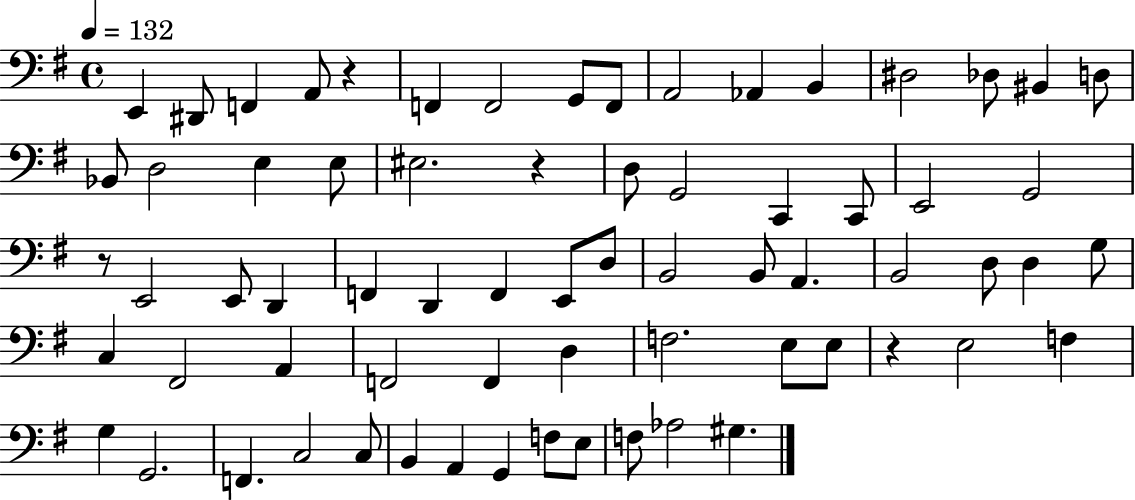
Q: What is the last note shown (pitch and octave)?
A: G#3